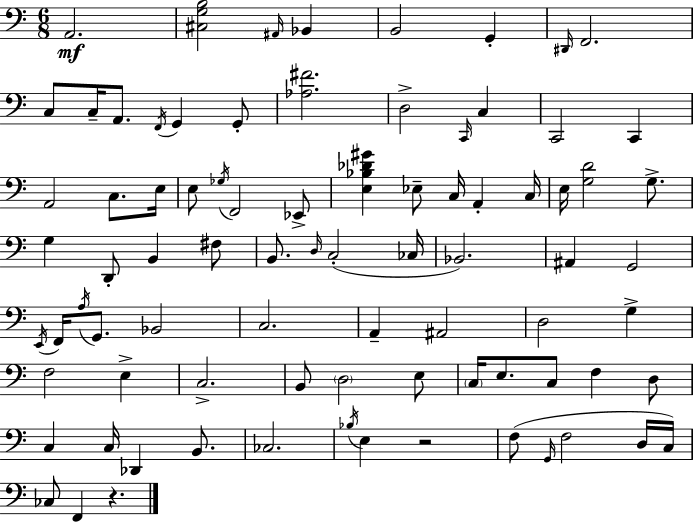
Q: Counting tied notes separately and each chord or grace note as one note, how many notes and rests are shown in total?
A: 83